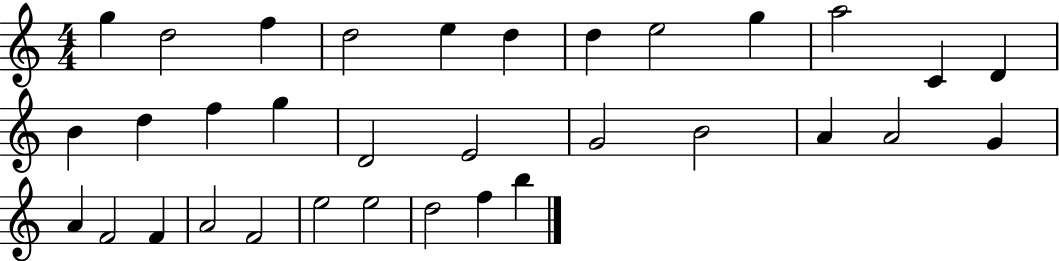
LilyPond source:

{
  \clef treble
  \numericTimeSignature
  \time 4/4
  \key c \major
  g''4 d''2 f''4 | d''2 e''4 d''4 | d''4 e''2 g''4 | a''2 c'4 d'4 | \break b'4 d''4 f''4 g''4 | d'2 e'2 | g'2 b'2 | a'4 a'2 g'4 | \break a'4 f'2 f'4 | a'2 f'2 | e''2 e''2 | d''2 f''4 b''4 | \break \bar "|."
}